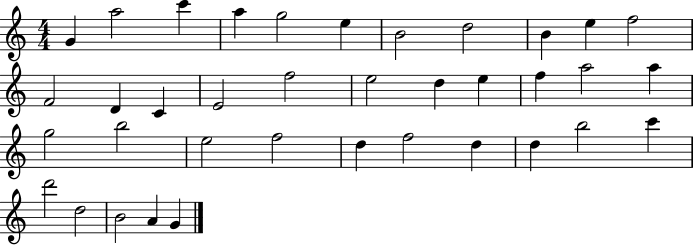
X:1
T:
M:4/4
L:1/8
K:C
G2 a4 c'2 | a2 g4 e2 | B4 d4 | B2 e2 f4 |
F4 D2 C2 | E4 f4 | e4 d2 e2 | f2 a4 a2 |
g4 b4 | e4 f4 | d2 f4 d2 | d2 b4 c'2 |
d'4 d4 | B4 A2 G2 |]